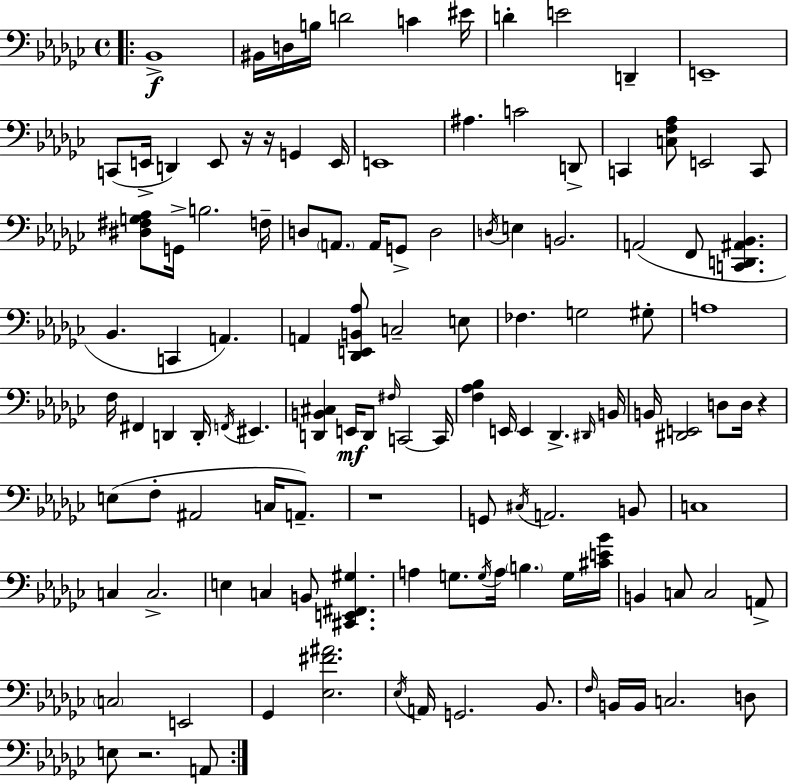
{
  \clef bass
  \time 4/4
  \defaultTimeSignature
  \key ees \minor
  \repeat volta 2 { \bar ".|:" bes,1->\f | bis,16 d16 b16 d'2 c'4 eis'16 | d'4-. e'2 d,4-- | e,1-- | \break c,8( e,16-> d,4) e,8 r16 r16 g,4 e,16 | e,1 | ais4. c'2 d,8-> | c,4 <c f aes>8 e,2 c,8 | \break <dis fis g aes>8 g,16-> b2. f16-- | d8 \parenthesize a,8. a,16 g,8-> d2 | \acciaccatura { d16 } e4 b,2. | a,2( f,8 <c, d, ais, bes,>4. | \break bes,4. c,4 a,4.) | a,4 <des, e, b, aes>8 c2-- e8 | fes4. g2 gis8-. | a1 | \break f16 fis,4 d,4 d,16-. \acciaccatura { f,16 } eis,4. | <d, b, cis>4 e,16\mf d,8 \grace { fis16 } c,2~ c,16 | <f aes bes>4 e,16 e,4 des,4.-> \grace { dis,16 } b,16 | b,16 <dis, e,>2 d8 d16 r4 | \break e8( f8-. ais,2 c16 a,8.--) | r1 | g,8 \acciaccatura { cis16 } a,2. b,8 | c1 | \break c4 c2.-> | e4 c4 b,8 <cis, e, fis, gis>4. | a4 g8. \acciaccatura { g16 } a16 \parenthesize b4. g16 <cis' e' bes'>16 | b,4 c8 c2 a,8-> | \break \parenthesize c2 e,2 | ges,4 <ees fis' ais'>2. | \acciaccatura { ees16 } a,16 g,2. bes,8. | \grace { f16 } b,16 b,16 c2. d8 | \break e8 r2. a,8 | }
}